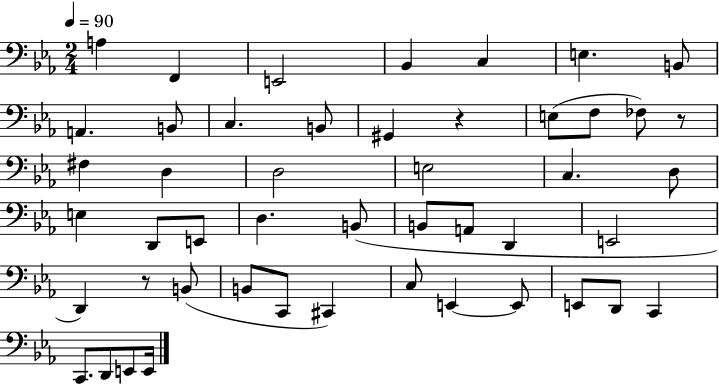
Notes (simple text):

A3/q F2/q E2/h Bb2/q C3/q E3/q. B2/e A2/q. B2/e C3/q. B2/e G#2/q R/q E3/e F3/e Fb3/e R/e F#3/q D3/q D3/h E3/h C3/q. D3/e E3/q D2/e E2/e D3/q. B2/e B2/e A2/e D2/q E2/h D2/q R/e B2/e B2/e C2/e C#2/q C3/e E2/q E2/e E2/e D2/e C2/q C2/e. D2/e E2/e E2/s